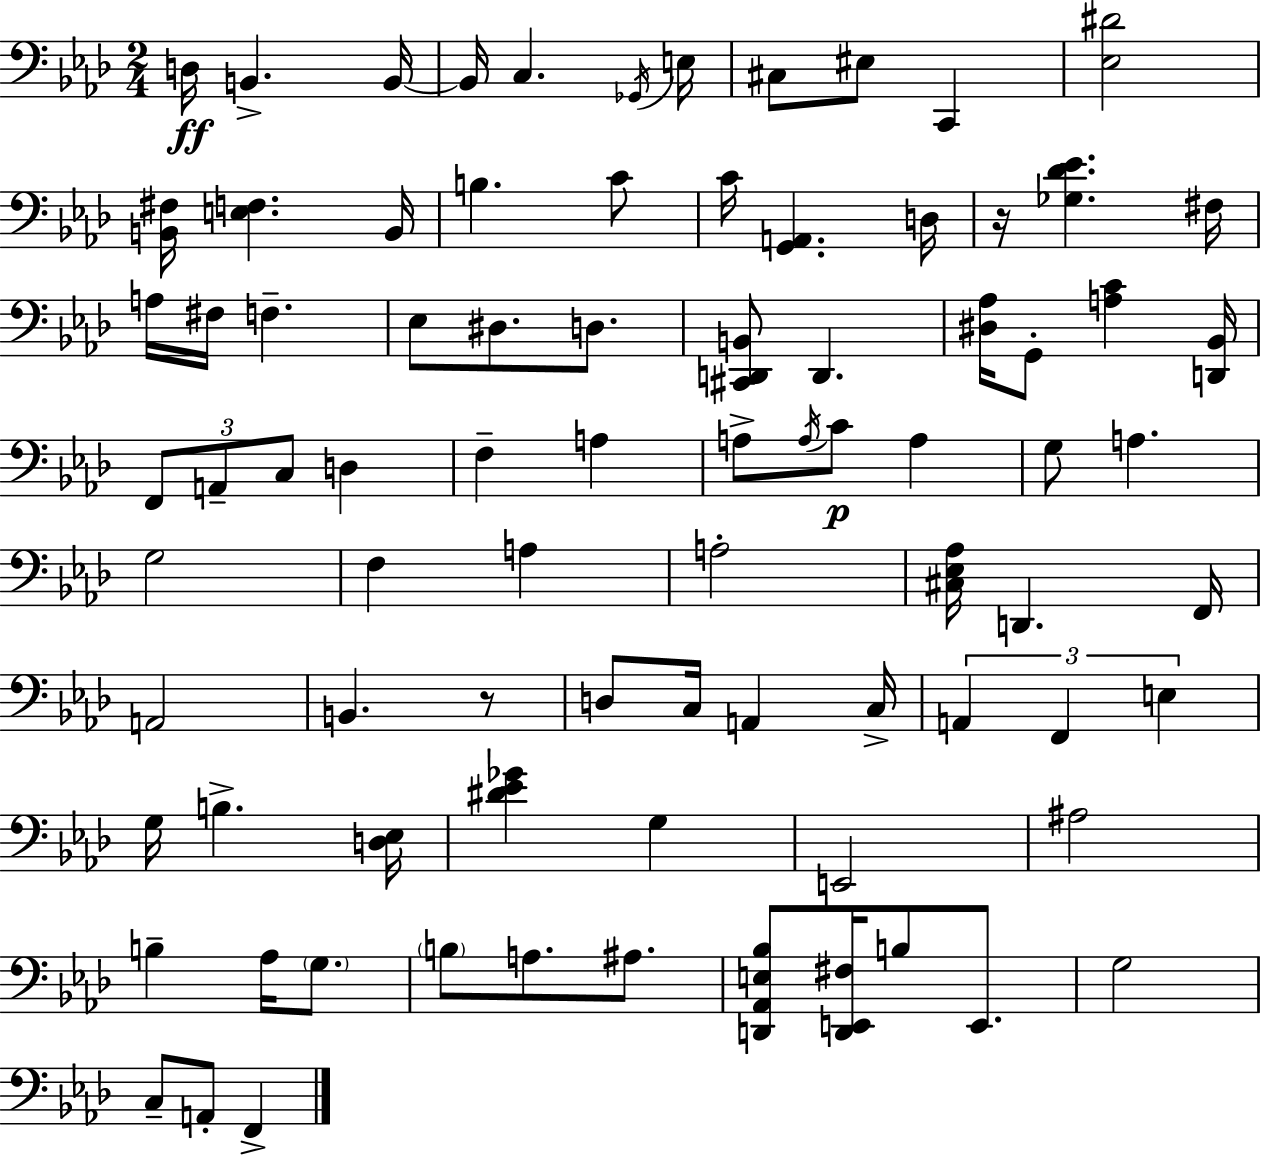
D3/s B2/q. B2/s B2/s C3/q. {Gb2/s} E3/s C#3/e E#3/e C2/q [Eb3,D#4]/h [B2,F#3]/s [E3,F3]/q. B2/s B3/q. C4/e C4/s [G2,A2]/q. D3/s R/s [Gb3,Db4,Eb4]/q. F#3/s A3/s F#3/s F3/q. Eb3/e D#3/e. D3/e. [C#2,D2,B2]/e D2/q. [D#3,Ab3]/s G2/e [A3,C4]/q [D2,Bb2]/s 3(F2/e A2/e C3/e) D3/q F3/q A3/q A3/e {A3/s} C4/e A3/q G3/e A3/q. G3/h F3/q A3/q A3/h [C#3,Eb3,Ab3]/s D2/q. F2/s A2/h B2/q. R/e D3/e C3/s A2/q C3/s 3(A2/q F2/q E3/q) G3/s B3/q. [D3,Eb3]/s [D#4,Eb4,Gb4]/q G3/q E2/h A#3/h B3/q Ab3/s G3/e. B3/e A3/e. A#3/e. [D2,Ab2,E3,Bb3]/e [D2,E2,F#3]/s B3/e E2/e. G3/h C3/e A2/e F2/q